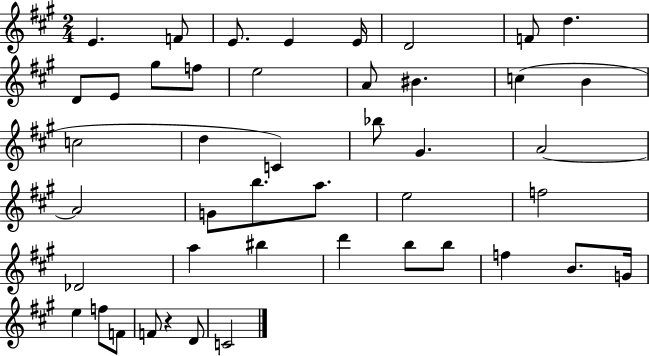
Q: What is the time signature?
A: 2/4